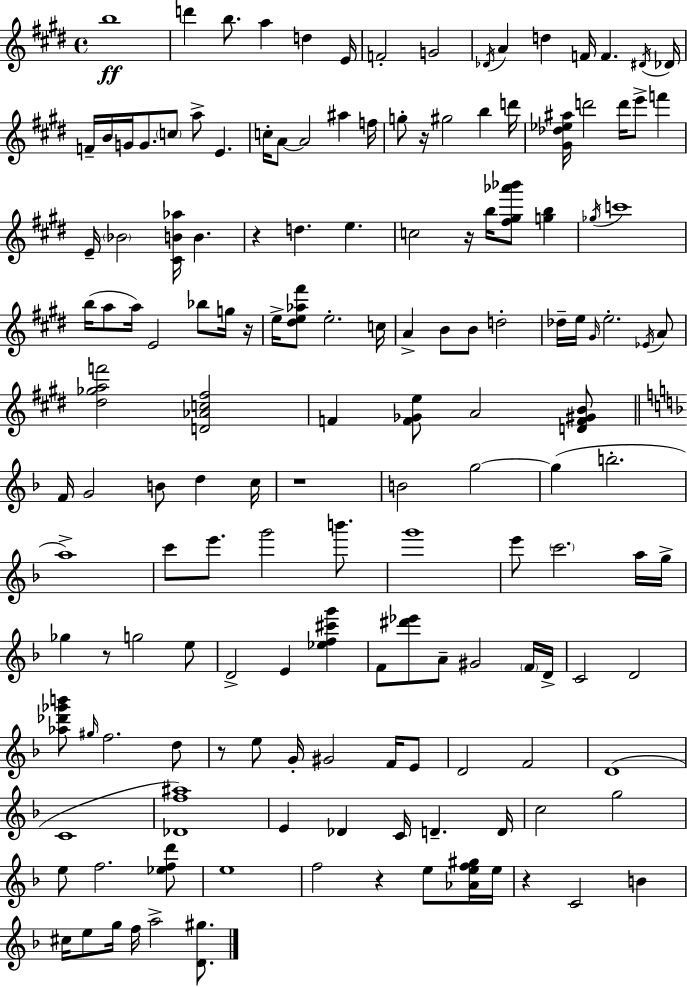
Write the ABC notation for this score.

X:1
T:
M:C
L:1/8
K:E
!ff!b8 | =d'2 b3/2 a2 =d2 E/2 | .=F4 =G4 | {/_D/2} A2 =d2 =F/2 =F3 {/^D/2} _D/2 |
!tenuto!=F/2 B/2 =G/2 =G3/2 =c !accent!a E3 | .=c/2 A- A4 ^a2 =f/2 | .=g z/2 ^g4 b2 =d'/2 | [G_d_e^a]/2 =d'4 =d'/2 !accent!=e' =f'2 |
!tenuto!E/2 _B4 [C=B_a]/2 =B3 | z2 =d3 e3 | =c4 z/2 b/2 [fg_a'_b'] [=g=b]2 | {/_g/2} =c'8 |
(b/2 a a/2) E4 _b =g/2 z/2 | !accent!e/2 [de_af'] .e6 =c/2 | !accent!A2 B B .=d4 | !tenuto!_d/2 e/2 {G/2} .e6 {/_E/2} A |
[d_ga=f']4 [=D_A=c^f]4 | =F2 [=F_Ge] A4 [=D=F^GB] ||
K:Dm
F/2 G4 =B d2 c/2 | z8 | =B4 g4- | (g2 .=b6 |
!accent!a8) | c' e'3/2 g'4 =b'3/2 | g'8 | e' c'6 a/2 !accent!g/2 |
_g2 z =g4 e | !accent!D4 E2 [_ef^c'g']2 | F [^d'_e'] !tenuto!A ^G4 F/2 !accent!=D/2 | C4 D4 |
[_a_d'_g'=b'] {^g/2} f6 =d | z e .G/2 ^G4 F/2 E | D4 F4 | (D8 |
C8 | [_Df^a]8) | E2 _D2 C/2 !tenuto!=D3 =D/2 | c4 g4 |
e f6 [_efd'] | e8 | f4 z2 e [_Aef^g]/2 e/2 | z2 C4 =B2 |
^c/2 e g/2 f/2 !accent!a4 [D^g]3/2 |]